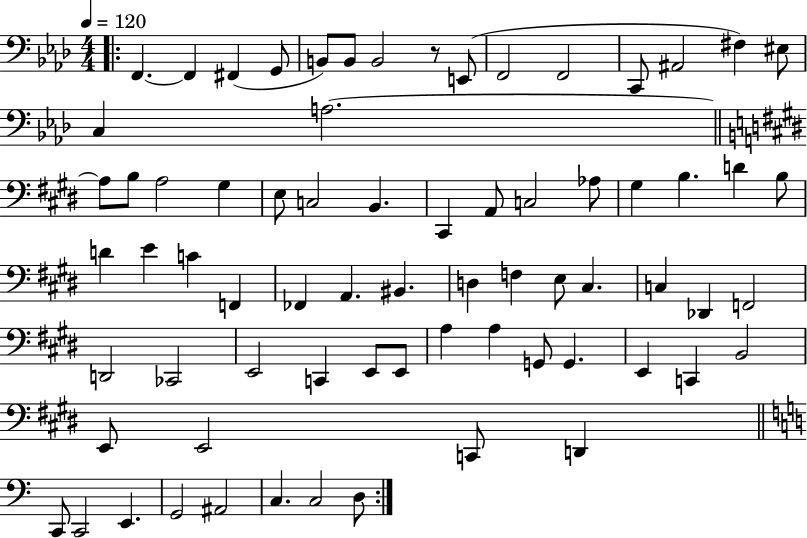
{
  \clef bass
  \numericTimeSignature
  \time 4/4
  \key aes \major
  \tempo 4 = 120
  \repeat volta 2 { \bar ".|:" f,4.~ f,4 fis,4( g,8 | b,8) b,8 b,2 r8 e,8( | f,2 f,2 | c,8 ais,2 fis4) eis8 | \break c4 a2.~ | \bar "||" \break \key e \major a8 b8 a2 gis4 | e8 c2 b,4. | cis,4 a,8 c2 aes8 | gis4 b4. d'4 b8 | \break d'4 e'4 c'4 f,4 | fes,4 a,4. bis,4. | d4 f4 e8 cis4. | c4 des,4 f,2 | \break d,2 ces,2 | e,2 c,4 e,8 e,8 | a4 a4 g,8 g,4. | e,4 c,4 b,2 | \break e,8 e,2 c,8 d,4 | \bar "||" \break \key a \minor c,8 c,2 e,4. | g,2 ais,2 | c4. c2 d8 | }
}